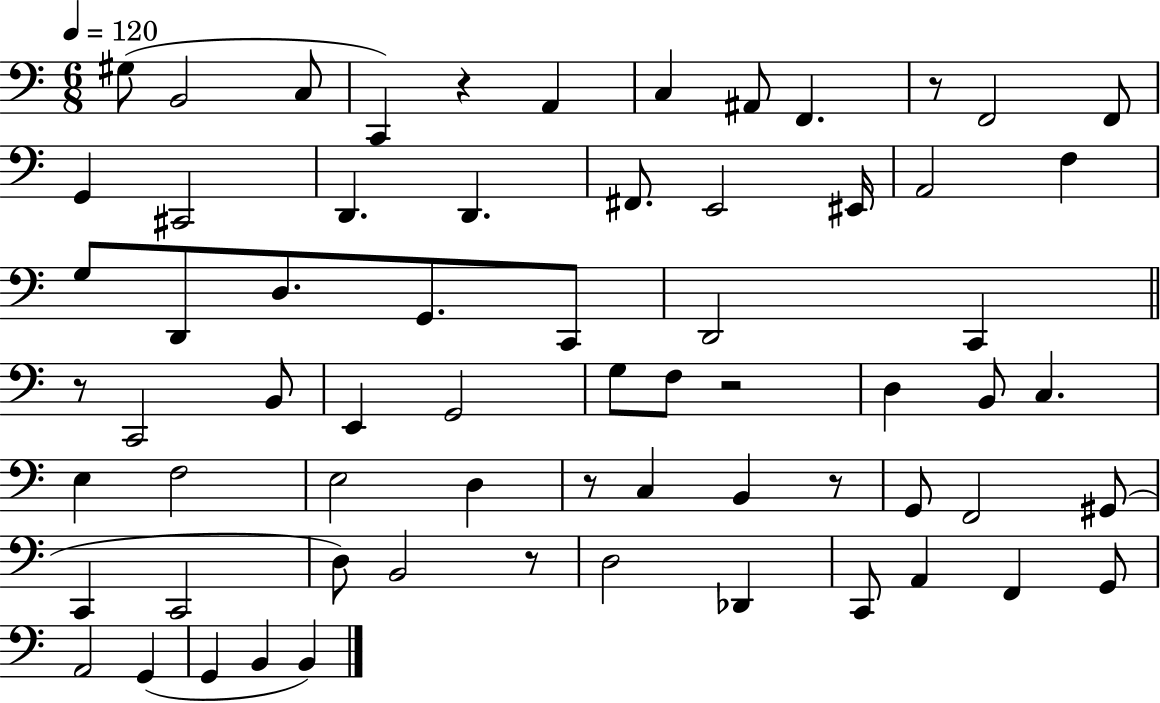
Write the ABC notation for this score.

X:1
T:
M:6/8
L:1/8
Q:1/4=120
K:C clef=bass
(^G, B,,4 C, | C,,2) z2 A,,2 | C,2 ^A,, F,,3 | z F,,4 F,, |
G,,2 ^C,,4 | D,,3 D,,3 | ^F,,3/2 E,,4 ^E,,/2 | A,,4 F,2 |
G, D,, D,3/2 G,,3/2 C,, | D,,4 C,,2 ||
K:C clef=bass
z C,,4 B,, | E,,2 G,,4 | G, F, z4 | D,2 B,, C,3 |
E,2 F,4 | E,4 D,2 | z C,2 B,,2 z | G,, F,,4 (^G,, |
C,,2 C,,4 | D,) B,,4 z | D,4 _D,,2 | C,, A,,2 F,,2 G,, |
A,,4 (G,,2 | G,,2 B,,2 B,,2) |]